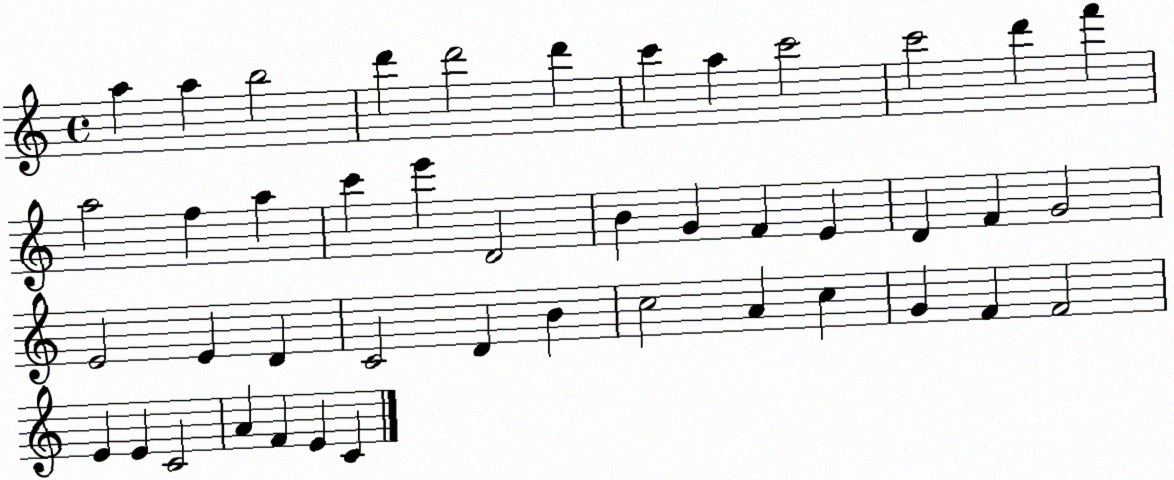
X:1
T:
M:C
L:1/8
K:C
a2 a2 b4 | d'2 d'4 d'2 | c'2 a2 c'4 | c'4 d'2 f'2 |
a4 f2 a2 | c'2 e'2 D4 | B2 G2 F2 E2 | D2 F2 G4 |
E4 E2 D2 | C4 D2 B2 | c4 A2 c2 | G2 F2 F4 |
E2 E2 C4 | A2 F2 E2 C2 |]